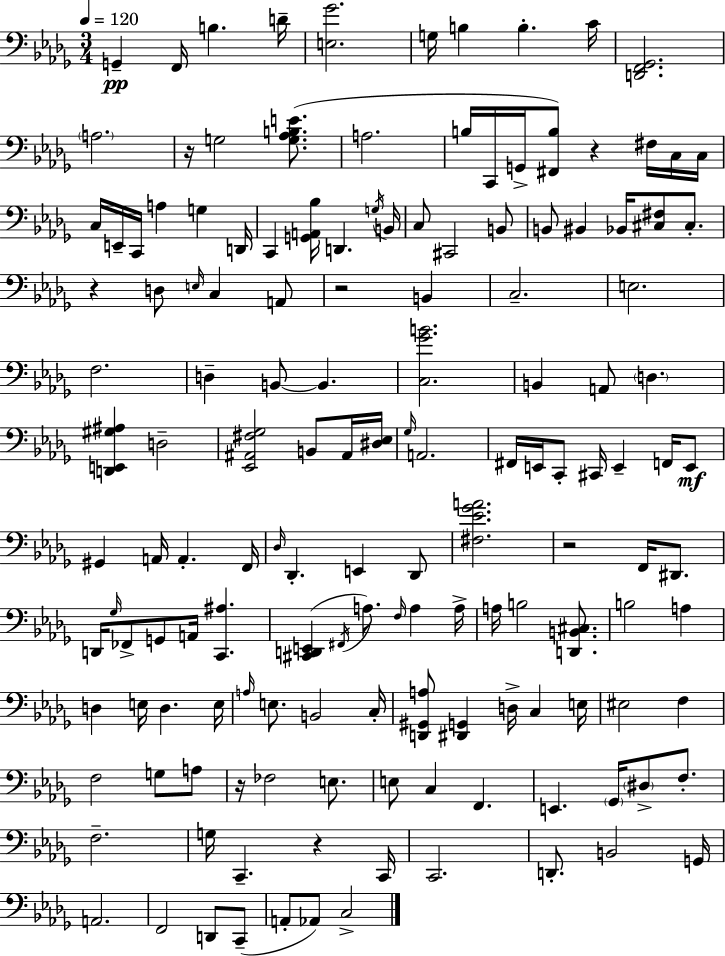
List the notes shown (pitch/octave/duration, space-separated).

G2/q F2/s B3/q. D4/s [E3,Gb4]/h. G3/s B3/q B3/q. C4/s [D2,F2,Gb2]/h. A3/h. R/s G3/h [G3,Ab3,B3,E4]/e. A3/h. B3/s C2/s G2/s [F#2,B3]/e R/q F#3/s C3/s C3/s C3/s E2/s C2/s A3/q G3/q D2/s C2/q [G2,A2,Bb3]/s D2/q. {G3/s} B2/s C3/e C#2/h B2/e B2/e B#2/q Bb2/s [C#3,F#3]/e C#3/e. R/q D3/e {E3/s} C3/q A2/e R/h B2/q C3/h. E3/h. F3/h. D3/q B2/e B2/q. [C3,Gb4,B4]/h. B2/q A2/e D3/q. [D2,E2,G#3,A#3]/q D3/h [Eb2,A#2,F#3,Gb3]/h B2/e A#2/s [D#3,Eb3]/s {Gb3/s} A2/h. F#2/s E2/s C2/e C#2/s E2/q F2/s E2/e G#2/q A2/s A2/q. F2/s {Db3/s} Db2/q. E2/q Db2/e [F#3,Eb4,Gb4,A4]/h. R/h F2/s D#2/e. D2/s {Gb3/s} Fb2/e G2/e A2/s [C2,A#3]/q. [C#2,D2,E2]/q {F#2/s} A3/e. {F3/s} A3/q A3/s A3/s B3/h [D2,B2,C#3]/e. B3/h A3/q D3/q E3/s D3/q. E3/s {A3/s} E3/e. B2/h C3/s [D2,G#2,A3]/e [D#2,G2]/q D3/s C3/q E3/s E#3/h F3/q F3/h G3/e A3/e R/s Fb3/h E3/e. E3/e C3/q F2/q. E2/q. Gb2/s D#3/e F3/e. F3/h. G3/s C2/q. R/q C2/s C2/h. D2/e. B2/h G2/s A2/h. F2/h D2/e C2/e A2/e Ab2/e C3/h